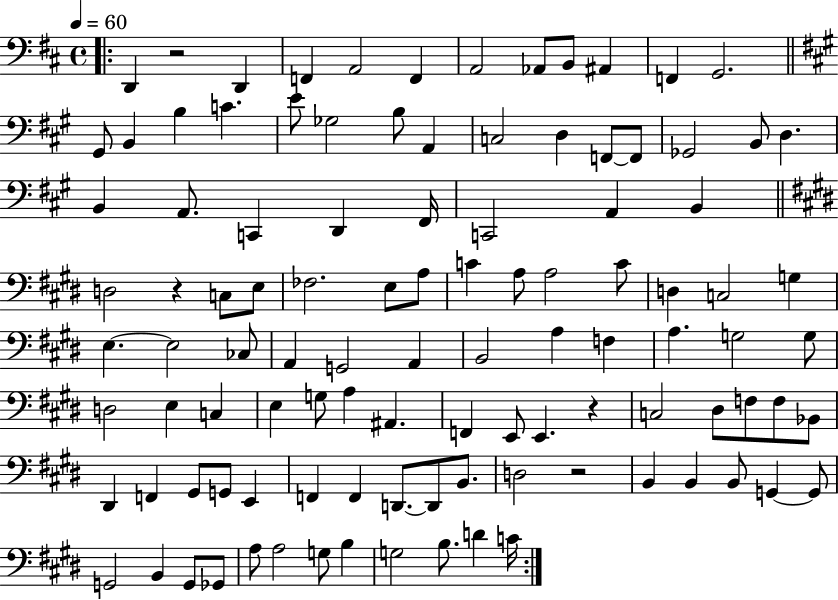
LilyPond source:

{
  \clef bass
  \time 4/4
  \defaultTimeSignature
  \key d \major
  \tempo 4 = 60
  \repeat volta 2 { \bar ".|:" d,4 r2 d,4 | f,4 a,2 f,4 | a,2 aes,8 b,8 ais,4 | f,4 g,2. | \break \bar "||" \break \key a \major gis,8 b,4 b4 c'4. | e'8 ges2 b8 a,4 | c2 d4 f,8~ f,8 | ges,2 b,8 d4. | \break b,4 a,8. c,4 d,4 fis,16 | c,2 a,4 b,4 | \bar "||" \break \key e \major d2 r4 c8 e8 | fes2. e8 a8 | c'4 a8 a2 c'8 | d4 c2 g4 | \break e4.~ e2 ces8 | a,4 g,2 a,4 | b,2 a4 f4 | a4. g2 g8 | \break d2 e4 c4 | e4 g8 a4 ais,4. | f,4 e,8 e,4. r4 | c2 dis8 f8 f8 bes,8 | \break dis,4 f,4 gis,8 g,8 e,4 | f,4 f,4 d,8.~ d,8 b,8. | d2 r2 | b,4 b,4 b,8 g,4~ g,8 | \break g,2 b,4 g,8 ges,8 | a8 a2 g8 b4 | g2 b8. d'4 c'16 | }
}